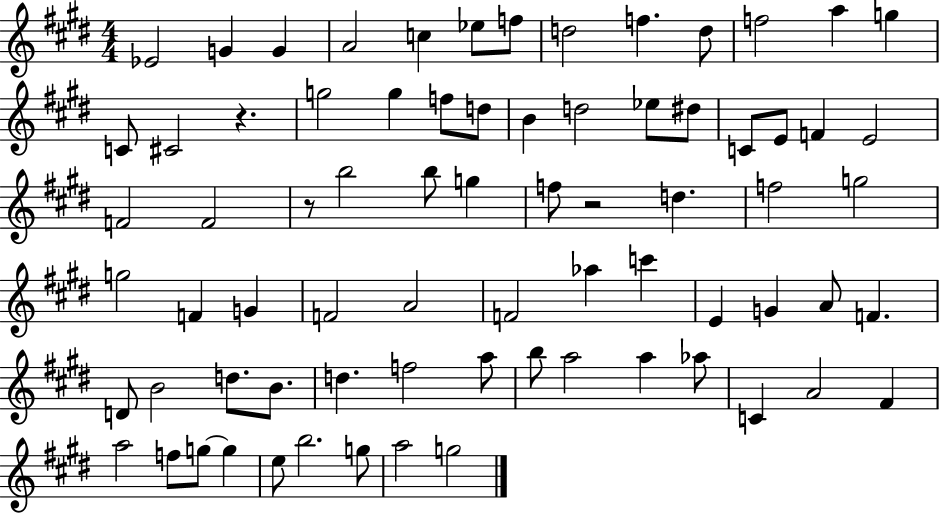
Eb4/h G4/q G4/q A4/h C5/q Eb5/e F5/e D5/h F5/q. D5/e F5/h A5/q G5/q C4/e C#4/h R/q. G5/h G5/q F5/e D5/e B4/q D5/h Eb5/e D#5/e C4/e E4/e F4/q E4/h F4/h F4/h R/e B5/h B5/e G5/q F5/e R/h D5/q. F5/h G5/h G5/h F4/q G4/q F4/h A4/h F4/h Ab5/q C6/q E4/q G4/q A4/e F4/q. D4/e B4/h D5/e. B4/e. D5/q. F5/h A5/e B5/e A5/h A5/q Ab5/e C4/q A4/h F#4/q A5/h F5/e G5/e G5/q E5/e B5/h. G5/e A5/h G5/h